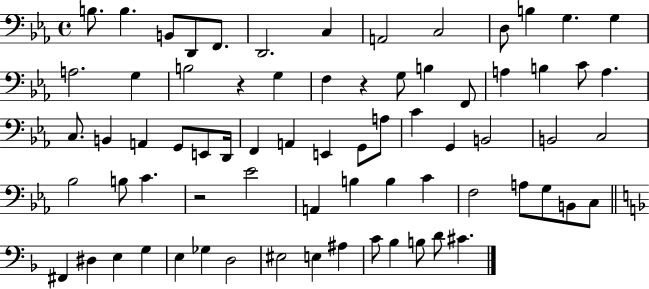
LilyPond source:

{
  \clef bass
  \time 4/4
  \defaultTimeSignature
  \key ees \major
  b8. b4. b,8 d,8 f,8. | d,2. c4 | a,2 c2 | d8 b4 g4. g4 | \break a2. g4 | b2 r4 g4 | f4 r4 g8 b4 f,8 | a4 b4 c'8 a4. | \break c8. b,4 a,4 g,8 e,8 d,16 | f,4 a,4 e,4 g,8 a8 | c'4 g,4 b,2 | b,2 c2 | \break bes2 b8 c'4. | r2 ees'2 | a,4 b4 b4 c'4 | f2 a8 g8 b,8 c8 | \break \bar "||" \break \key f \major fis,4 dis4 e4 g4 | e4 ges4 d2 | eis2 e4 ais4 | c'8 bes4 b8 d'8 cis'4. | \break \bar "|."
}